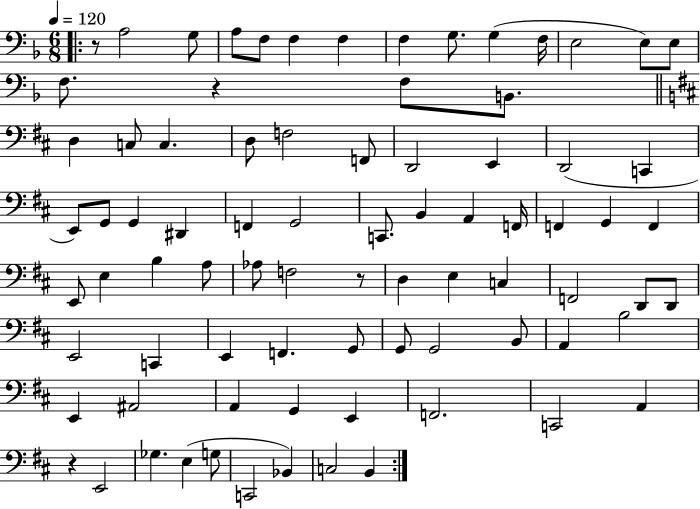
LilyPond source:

{
  \clef bass
  \numericTimeSignature
  \time 6/8
  \key f \major
  \tempo 4 = 120
  \repeat volta 2 { \bar ".|:" r8 a2 g8 | a8 f8 f4 f4 | f4 g8. g4( f16 | e2 e8) e8 | \break f8. r4 f8 b,8. | \bar "||" \break \key d \major d4 c8 c4. | d8 f2 f,8 | d,2 e,4 | d,2( c,4 | \break e,8) g,8 g,4 dis,4 | f,4 g,2 | c,8. b,4 a,4 f,16 | f,4 g,4 f,4 | \break e,8 e4 b4 a8 | aes8 f2 r8 | d4 e4 c4 | f,2 d,8 d,8 | \break e,2 c,4 | e,4 f,4. g,8 | g,8 g,2 b,8 | a,4 b2 | \break e,4 ais,2 | a,4 g,4 e,4 | f,2. | c,2 a,4 | \break r4 e,2 | ges4. e4( g8 | c,2 bes,4) | c2 b,4 | \break }
}